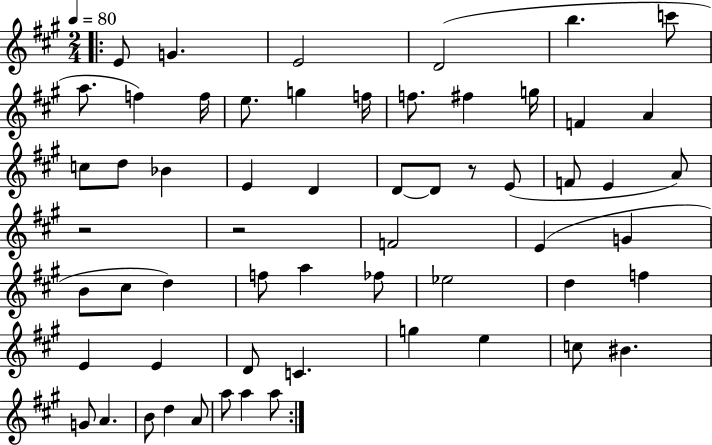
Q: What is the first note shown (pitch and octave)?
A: E4